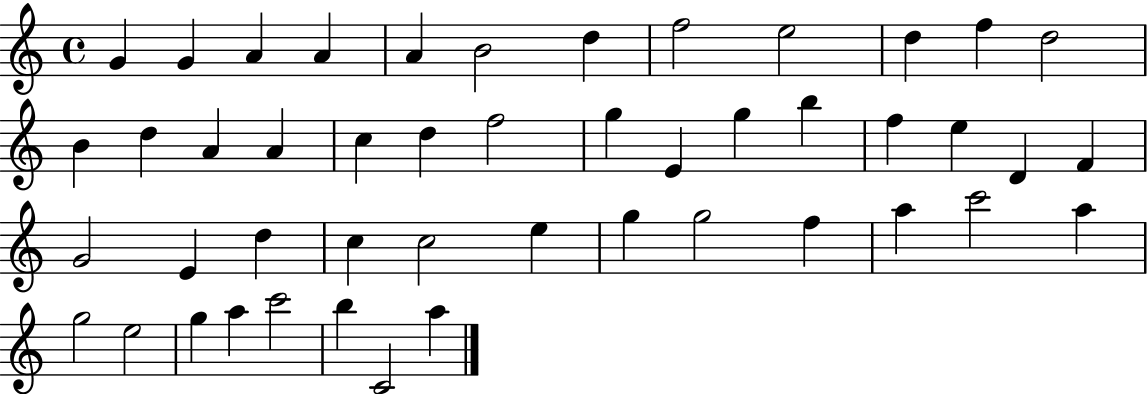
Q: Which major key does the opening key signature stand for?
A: C major